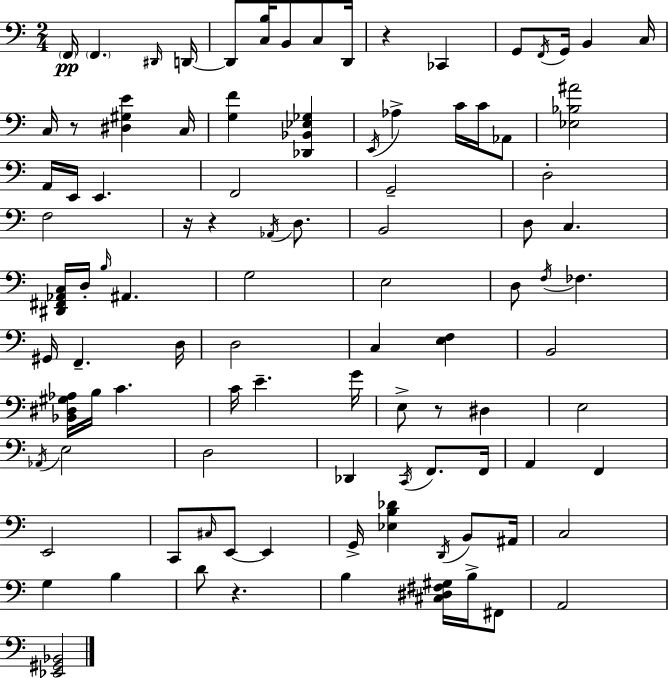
X:1
T:
M:2/4
L:1/8
K:C clef=bass
!pp!F,,/2 F,,3 {^D,,/2} =D,,/2- | D,, [C,B,]/2 B,, C, D,,/2 | z2 _C,,2 | G,, {/F,,/2} G,,/2 B,,2 C,/2 |
C,/2 z [^D,^G,E]2 C,/2 | [G,F]2 [_D,,_B,,_E,_G,]2 | {/E,,/2} !accent!_A,2 C/2 C/2 _A,, | [_E,_B,^A]4 |
A,,/2 E,,/2 E,,3 | F,,4 | !tenuto!G,,4 | .D,4 |
F,4 | z/2 z2 {/_A,,/2} D,3/2 | B,,4 | D, C,3 |
[^D,,^F,,_A,,C,]/2 .=D,/2 {B,/2} ^A,,3 | G,4 | E,4 | D, {/F,/2} _F,3 |
^G,,/2 !tenuto!F,,3 D,/2 | D,4 | C,2 [E,F,]2 | B,,4 |
[_B,,^D,^G,_A,]/2 =B,/2 C3 | C/2 !tenuto!E3 G/2 | !accent!E, z ^D,2 | E,4 |
{/_A,,/2} E,4 | D,4 | _D,,2 {/C,,/2} F,,3/2 F,,/2 | A,,2 F,,2 |
E,,4 | C,, {^C,/2} E,,- E,,2 | !accent!G,,/2 [_E,B,_D]2 {/=D,,/2} B,, ^A,,/2 | C,4 |
G,2 B,2 | D z3 | B,2 [^C,^D,^F,^G,]/2 !accent!B,/2 ^F,, | A,,4 |
[_E,,^G,,_B,,]4 |]